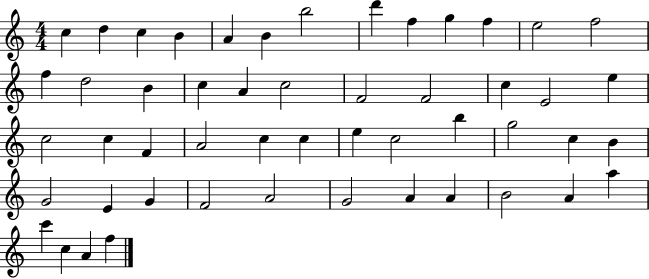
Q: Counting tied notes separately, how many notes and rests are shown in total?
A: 51